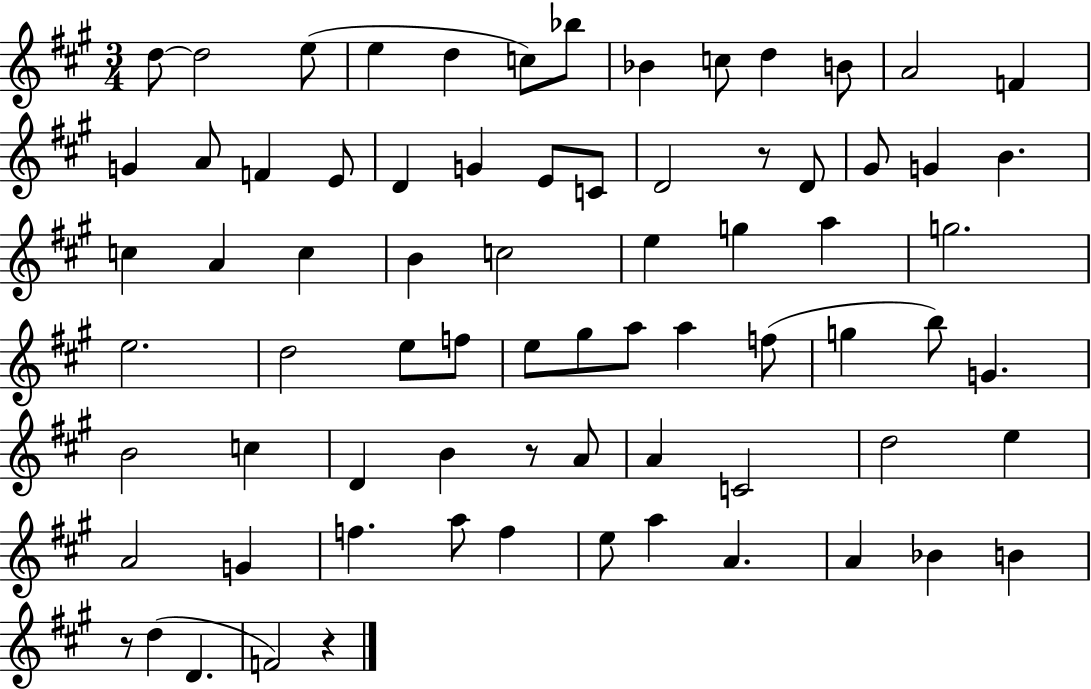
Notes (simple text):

D5/e D5/h E5/e E5/q D5/q C5/e Bb5/e Bb4/q C5/e D5/q B4/e A4/h F4/q G4/q A4/e F4/q E4/e D4/q G4/q E4/e C4/e D4/h R/e D4/e G#4/e G4/q B4/q. C5/q A4/q C5/q B4/q C5/h E5/q G5/q A5/q G5/h. E5/h. D5/h E5/e F5/e E5/e G#5/e A5/e A5/q F5/e G5/q B5/e G4/q. B4/h C5/q D4/q B4/q R/e A4/e A4/q C4/h D5/h E5/q A4/h G4/q F5/q. A5/e F5/q E5/e A5/q A4/q. A4/q Bb4/q B4/q R/e D5/q D4/q. F4/h R/q